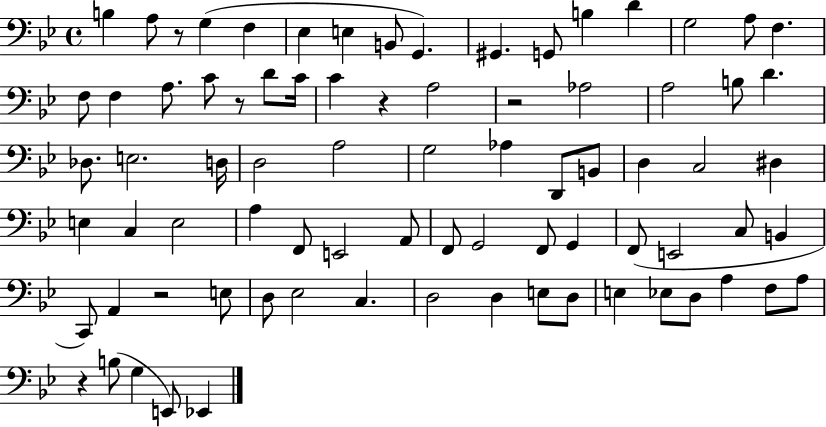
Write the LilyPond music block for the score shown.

{
  \clef bass
  \time 4/4
  \defaultTimeSignature
  \key bes \major
  b4 a8 r8 g4( f4 | ees4 e4 b,8 g,4.) | gis,4. g,8 b4 d'4 | g2 a8 f4. | \break f8 f4 a8. c'8 r8 d'8 c'16 | c'4 r4 a2 | r2 aes2 | a2 b8 d'4. | \break des8. e2. d16 | d2 a2 | g2 aes4 d,8 b,8 | d4 c2 dis4 | \break e4 c4 e2 | a4 f,8 e,2 a,8 | f,8 g,2 f,8 g,4 | f,8( e,2 c8 b,4 | \break c,8) a,4 r2 e8 | d8 ees2 c4. | d2 d4 e8 d8 | e4 ees8 d8 a4 f8 a8 | \break r4 b8( g4 e,8) ees,4 | \bar "|."
}